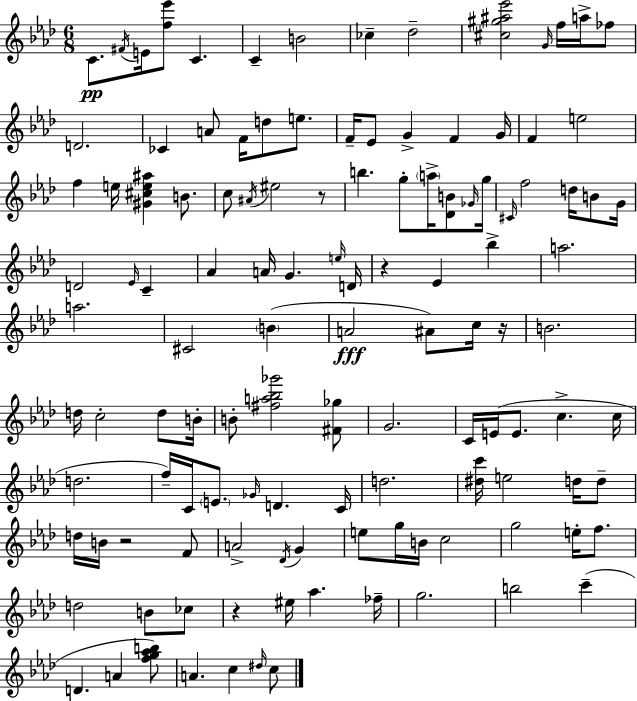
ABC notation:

X:1
T:
M:6/8
L:1/8
K:Ab
!pp!C3/2 {/^F/2} =E/2 [=f_e'] C3 | !tenuto!C2 =B4 | !tenuto!_c2 !tenuto!d4 | [^c^g^ae']4 {=G/2} f/2 !accent!=a/2 _f |
=D6 | _C2 =A F/2 =d =e3/2 | !tenuto!F/2 E !accent!G2 F2 G/2 | F2 =e4 |
f2 =e/2 [^G^c=e^a]2 =B3/2 | c {/^A/2} ^e4 z | =b3 .g !accent!=a/2 [D=B] {_G/2} =g/2 | {^C/2} f4 =d/2 =B G/2 |
=D4 {E/2} !tenuto!C2 | A2 =A/2 G3 {=e/2} =D/2 | z2 E2 !accent!b2 | =a6 |
=a6 | ^C4 (=B2 | !fff!=A4 ^A) c/2 z/2 | =B6 |
=d/2 .c4 =d .=B/2 | .=B [^f=a_b_g']4 [^F_g] | G6 | C/2 (=E/2 =E3/2 !accent!c3 c/2 |
=d6 | !tenuto!f/2) C/2 =E3/2 {_G/2} =D3 C/2 | =d6 | [^dc']/2 =e4 =d/2 !tenuto!=d |
=d/2 =B/2 z4 F | !accent!=A4 {/D/2} G2 | =e g/2 =B/2 c4 | g4 .=e/2 f3/2 |
=d4 =B _c | z2 ^e/2 a3 !tenuto!_f/2 | g6 | =b4 (!tenuto!c'2 |
=D3 =A2 [fg_a=b]) | =A3 c2 {^d/2} c |]